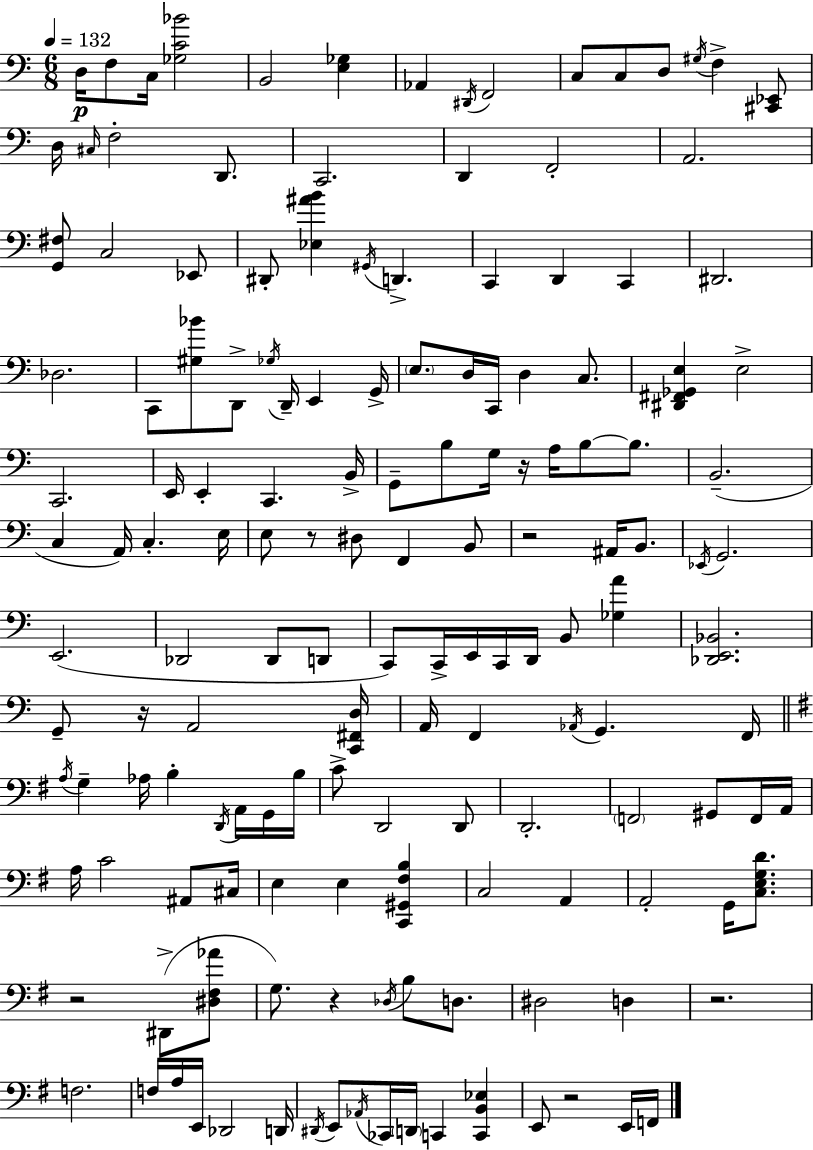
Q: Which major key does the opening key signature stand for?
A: C major